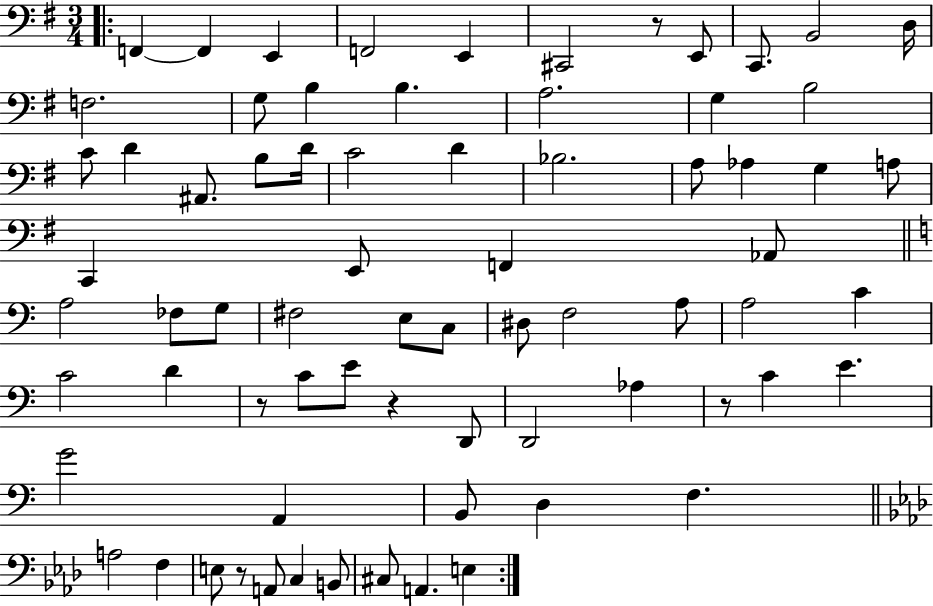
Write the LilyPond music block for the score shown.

{
  \clef bass
  \numericTimeSignature
  \time 3/4
  \key g \major
  \repeat volta 2 { \bar ".|:" f,4~ f,4 e,4 | f,2 e,4 | cis,2 r8 e,8 | c,8. b,2 d16 | \break f2. | g8 b4 b4. | a2. | g4 b2 | \break c'8 d'4 ais,8. b8 d'16 | c'2 d'4 | bes2. | a8 aes4 g4 a8 | \break c,4 e,8 f,4 aes,8 | \bar "||" \break \key a \minor a2 fes8 g8 | fis2 e8 c8 | dis8 f2 a8 | a2 c'4 | \break c'2 d'4 | r8 c'8 e'8 r4 d,8 | d,2 aes4 | r8 c'4 e'4. | \break g'2 a,4 | b,8 d4 f4. | \bar "||" \break \key aes \major a2 f4 | e8 r8 a,8 c4 b,8 | cis8 a,4. e4 | }
}